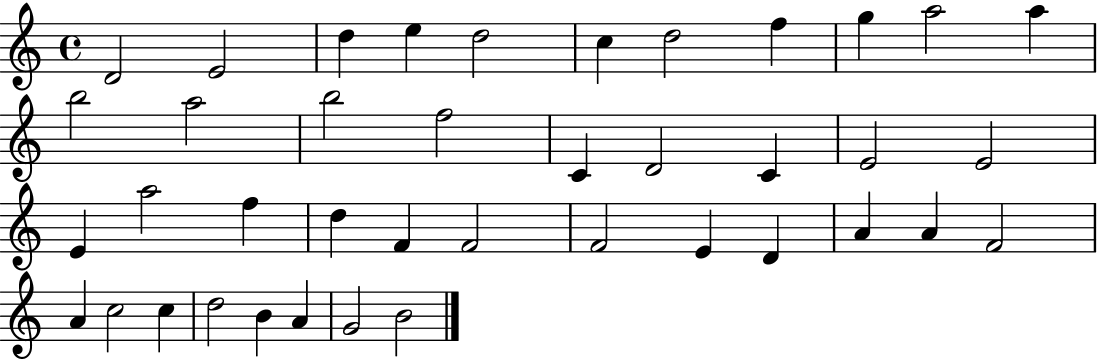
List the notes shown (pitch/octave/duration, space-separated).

D4/h E4/h D5/q E5/q D5/h C5/q D5/h F5/q G5/q A5/h A5/q B5/h A5/h B5/h F5/h C4/q D4/h C4/q E4/h E4/h E4/q A5/h F5/q D5/q F4/q F4/h F4/h E4/q D4/q A4/q A4/q F4/h A4/q C5/h C5/q D5/h B4/q A4/q G4/h B4/h